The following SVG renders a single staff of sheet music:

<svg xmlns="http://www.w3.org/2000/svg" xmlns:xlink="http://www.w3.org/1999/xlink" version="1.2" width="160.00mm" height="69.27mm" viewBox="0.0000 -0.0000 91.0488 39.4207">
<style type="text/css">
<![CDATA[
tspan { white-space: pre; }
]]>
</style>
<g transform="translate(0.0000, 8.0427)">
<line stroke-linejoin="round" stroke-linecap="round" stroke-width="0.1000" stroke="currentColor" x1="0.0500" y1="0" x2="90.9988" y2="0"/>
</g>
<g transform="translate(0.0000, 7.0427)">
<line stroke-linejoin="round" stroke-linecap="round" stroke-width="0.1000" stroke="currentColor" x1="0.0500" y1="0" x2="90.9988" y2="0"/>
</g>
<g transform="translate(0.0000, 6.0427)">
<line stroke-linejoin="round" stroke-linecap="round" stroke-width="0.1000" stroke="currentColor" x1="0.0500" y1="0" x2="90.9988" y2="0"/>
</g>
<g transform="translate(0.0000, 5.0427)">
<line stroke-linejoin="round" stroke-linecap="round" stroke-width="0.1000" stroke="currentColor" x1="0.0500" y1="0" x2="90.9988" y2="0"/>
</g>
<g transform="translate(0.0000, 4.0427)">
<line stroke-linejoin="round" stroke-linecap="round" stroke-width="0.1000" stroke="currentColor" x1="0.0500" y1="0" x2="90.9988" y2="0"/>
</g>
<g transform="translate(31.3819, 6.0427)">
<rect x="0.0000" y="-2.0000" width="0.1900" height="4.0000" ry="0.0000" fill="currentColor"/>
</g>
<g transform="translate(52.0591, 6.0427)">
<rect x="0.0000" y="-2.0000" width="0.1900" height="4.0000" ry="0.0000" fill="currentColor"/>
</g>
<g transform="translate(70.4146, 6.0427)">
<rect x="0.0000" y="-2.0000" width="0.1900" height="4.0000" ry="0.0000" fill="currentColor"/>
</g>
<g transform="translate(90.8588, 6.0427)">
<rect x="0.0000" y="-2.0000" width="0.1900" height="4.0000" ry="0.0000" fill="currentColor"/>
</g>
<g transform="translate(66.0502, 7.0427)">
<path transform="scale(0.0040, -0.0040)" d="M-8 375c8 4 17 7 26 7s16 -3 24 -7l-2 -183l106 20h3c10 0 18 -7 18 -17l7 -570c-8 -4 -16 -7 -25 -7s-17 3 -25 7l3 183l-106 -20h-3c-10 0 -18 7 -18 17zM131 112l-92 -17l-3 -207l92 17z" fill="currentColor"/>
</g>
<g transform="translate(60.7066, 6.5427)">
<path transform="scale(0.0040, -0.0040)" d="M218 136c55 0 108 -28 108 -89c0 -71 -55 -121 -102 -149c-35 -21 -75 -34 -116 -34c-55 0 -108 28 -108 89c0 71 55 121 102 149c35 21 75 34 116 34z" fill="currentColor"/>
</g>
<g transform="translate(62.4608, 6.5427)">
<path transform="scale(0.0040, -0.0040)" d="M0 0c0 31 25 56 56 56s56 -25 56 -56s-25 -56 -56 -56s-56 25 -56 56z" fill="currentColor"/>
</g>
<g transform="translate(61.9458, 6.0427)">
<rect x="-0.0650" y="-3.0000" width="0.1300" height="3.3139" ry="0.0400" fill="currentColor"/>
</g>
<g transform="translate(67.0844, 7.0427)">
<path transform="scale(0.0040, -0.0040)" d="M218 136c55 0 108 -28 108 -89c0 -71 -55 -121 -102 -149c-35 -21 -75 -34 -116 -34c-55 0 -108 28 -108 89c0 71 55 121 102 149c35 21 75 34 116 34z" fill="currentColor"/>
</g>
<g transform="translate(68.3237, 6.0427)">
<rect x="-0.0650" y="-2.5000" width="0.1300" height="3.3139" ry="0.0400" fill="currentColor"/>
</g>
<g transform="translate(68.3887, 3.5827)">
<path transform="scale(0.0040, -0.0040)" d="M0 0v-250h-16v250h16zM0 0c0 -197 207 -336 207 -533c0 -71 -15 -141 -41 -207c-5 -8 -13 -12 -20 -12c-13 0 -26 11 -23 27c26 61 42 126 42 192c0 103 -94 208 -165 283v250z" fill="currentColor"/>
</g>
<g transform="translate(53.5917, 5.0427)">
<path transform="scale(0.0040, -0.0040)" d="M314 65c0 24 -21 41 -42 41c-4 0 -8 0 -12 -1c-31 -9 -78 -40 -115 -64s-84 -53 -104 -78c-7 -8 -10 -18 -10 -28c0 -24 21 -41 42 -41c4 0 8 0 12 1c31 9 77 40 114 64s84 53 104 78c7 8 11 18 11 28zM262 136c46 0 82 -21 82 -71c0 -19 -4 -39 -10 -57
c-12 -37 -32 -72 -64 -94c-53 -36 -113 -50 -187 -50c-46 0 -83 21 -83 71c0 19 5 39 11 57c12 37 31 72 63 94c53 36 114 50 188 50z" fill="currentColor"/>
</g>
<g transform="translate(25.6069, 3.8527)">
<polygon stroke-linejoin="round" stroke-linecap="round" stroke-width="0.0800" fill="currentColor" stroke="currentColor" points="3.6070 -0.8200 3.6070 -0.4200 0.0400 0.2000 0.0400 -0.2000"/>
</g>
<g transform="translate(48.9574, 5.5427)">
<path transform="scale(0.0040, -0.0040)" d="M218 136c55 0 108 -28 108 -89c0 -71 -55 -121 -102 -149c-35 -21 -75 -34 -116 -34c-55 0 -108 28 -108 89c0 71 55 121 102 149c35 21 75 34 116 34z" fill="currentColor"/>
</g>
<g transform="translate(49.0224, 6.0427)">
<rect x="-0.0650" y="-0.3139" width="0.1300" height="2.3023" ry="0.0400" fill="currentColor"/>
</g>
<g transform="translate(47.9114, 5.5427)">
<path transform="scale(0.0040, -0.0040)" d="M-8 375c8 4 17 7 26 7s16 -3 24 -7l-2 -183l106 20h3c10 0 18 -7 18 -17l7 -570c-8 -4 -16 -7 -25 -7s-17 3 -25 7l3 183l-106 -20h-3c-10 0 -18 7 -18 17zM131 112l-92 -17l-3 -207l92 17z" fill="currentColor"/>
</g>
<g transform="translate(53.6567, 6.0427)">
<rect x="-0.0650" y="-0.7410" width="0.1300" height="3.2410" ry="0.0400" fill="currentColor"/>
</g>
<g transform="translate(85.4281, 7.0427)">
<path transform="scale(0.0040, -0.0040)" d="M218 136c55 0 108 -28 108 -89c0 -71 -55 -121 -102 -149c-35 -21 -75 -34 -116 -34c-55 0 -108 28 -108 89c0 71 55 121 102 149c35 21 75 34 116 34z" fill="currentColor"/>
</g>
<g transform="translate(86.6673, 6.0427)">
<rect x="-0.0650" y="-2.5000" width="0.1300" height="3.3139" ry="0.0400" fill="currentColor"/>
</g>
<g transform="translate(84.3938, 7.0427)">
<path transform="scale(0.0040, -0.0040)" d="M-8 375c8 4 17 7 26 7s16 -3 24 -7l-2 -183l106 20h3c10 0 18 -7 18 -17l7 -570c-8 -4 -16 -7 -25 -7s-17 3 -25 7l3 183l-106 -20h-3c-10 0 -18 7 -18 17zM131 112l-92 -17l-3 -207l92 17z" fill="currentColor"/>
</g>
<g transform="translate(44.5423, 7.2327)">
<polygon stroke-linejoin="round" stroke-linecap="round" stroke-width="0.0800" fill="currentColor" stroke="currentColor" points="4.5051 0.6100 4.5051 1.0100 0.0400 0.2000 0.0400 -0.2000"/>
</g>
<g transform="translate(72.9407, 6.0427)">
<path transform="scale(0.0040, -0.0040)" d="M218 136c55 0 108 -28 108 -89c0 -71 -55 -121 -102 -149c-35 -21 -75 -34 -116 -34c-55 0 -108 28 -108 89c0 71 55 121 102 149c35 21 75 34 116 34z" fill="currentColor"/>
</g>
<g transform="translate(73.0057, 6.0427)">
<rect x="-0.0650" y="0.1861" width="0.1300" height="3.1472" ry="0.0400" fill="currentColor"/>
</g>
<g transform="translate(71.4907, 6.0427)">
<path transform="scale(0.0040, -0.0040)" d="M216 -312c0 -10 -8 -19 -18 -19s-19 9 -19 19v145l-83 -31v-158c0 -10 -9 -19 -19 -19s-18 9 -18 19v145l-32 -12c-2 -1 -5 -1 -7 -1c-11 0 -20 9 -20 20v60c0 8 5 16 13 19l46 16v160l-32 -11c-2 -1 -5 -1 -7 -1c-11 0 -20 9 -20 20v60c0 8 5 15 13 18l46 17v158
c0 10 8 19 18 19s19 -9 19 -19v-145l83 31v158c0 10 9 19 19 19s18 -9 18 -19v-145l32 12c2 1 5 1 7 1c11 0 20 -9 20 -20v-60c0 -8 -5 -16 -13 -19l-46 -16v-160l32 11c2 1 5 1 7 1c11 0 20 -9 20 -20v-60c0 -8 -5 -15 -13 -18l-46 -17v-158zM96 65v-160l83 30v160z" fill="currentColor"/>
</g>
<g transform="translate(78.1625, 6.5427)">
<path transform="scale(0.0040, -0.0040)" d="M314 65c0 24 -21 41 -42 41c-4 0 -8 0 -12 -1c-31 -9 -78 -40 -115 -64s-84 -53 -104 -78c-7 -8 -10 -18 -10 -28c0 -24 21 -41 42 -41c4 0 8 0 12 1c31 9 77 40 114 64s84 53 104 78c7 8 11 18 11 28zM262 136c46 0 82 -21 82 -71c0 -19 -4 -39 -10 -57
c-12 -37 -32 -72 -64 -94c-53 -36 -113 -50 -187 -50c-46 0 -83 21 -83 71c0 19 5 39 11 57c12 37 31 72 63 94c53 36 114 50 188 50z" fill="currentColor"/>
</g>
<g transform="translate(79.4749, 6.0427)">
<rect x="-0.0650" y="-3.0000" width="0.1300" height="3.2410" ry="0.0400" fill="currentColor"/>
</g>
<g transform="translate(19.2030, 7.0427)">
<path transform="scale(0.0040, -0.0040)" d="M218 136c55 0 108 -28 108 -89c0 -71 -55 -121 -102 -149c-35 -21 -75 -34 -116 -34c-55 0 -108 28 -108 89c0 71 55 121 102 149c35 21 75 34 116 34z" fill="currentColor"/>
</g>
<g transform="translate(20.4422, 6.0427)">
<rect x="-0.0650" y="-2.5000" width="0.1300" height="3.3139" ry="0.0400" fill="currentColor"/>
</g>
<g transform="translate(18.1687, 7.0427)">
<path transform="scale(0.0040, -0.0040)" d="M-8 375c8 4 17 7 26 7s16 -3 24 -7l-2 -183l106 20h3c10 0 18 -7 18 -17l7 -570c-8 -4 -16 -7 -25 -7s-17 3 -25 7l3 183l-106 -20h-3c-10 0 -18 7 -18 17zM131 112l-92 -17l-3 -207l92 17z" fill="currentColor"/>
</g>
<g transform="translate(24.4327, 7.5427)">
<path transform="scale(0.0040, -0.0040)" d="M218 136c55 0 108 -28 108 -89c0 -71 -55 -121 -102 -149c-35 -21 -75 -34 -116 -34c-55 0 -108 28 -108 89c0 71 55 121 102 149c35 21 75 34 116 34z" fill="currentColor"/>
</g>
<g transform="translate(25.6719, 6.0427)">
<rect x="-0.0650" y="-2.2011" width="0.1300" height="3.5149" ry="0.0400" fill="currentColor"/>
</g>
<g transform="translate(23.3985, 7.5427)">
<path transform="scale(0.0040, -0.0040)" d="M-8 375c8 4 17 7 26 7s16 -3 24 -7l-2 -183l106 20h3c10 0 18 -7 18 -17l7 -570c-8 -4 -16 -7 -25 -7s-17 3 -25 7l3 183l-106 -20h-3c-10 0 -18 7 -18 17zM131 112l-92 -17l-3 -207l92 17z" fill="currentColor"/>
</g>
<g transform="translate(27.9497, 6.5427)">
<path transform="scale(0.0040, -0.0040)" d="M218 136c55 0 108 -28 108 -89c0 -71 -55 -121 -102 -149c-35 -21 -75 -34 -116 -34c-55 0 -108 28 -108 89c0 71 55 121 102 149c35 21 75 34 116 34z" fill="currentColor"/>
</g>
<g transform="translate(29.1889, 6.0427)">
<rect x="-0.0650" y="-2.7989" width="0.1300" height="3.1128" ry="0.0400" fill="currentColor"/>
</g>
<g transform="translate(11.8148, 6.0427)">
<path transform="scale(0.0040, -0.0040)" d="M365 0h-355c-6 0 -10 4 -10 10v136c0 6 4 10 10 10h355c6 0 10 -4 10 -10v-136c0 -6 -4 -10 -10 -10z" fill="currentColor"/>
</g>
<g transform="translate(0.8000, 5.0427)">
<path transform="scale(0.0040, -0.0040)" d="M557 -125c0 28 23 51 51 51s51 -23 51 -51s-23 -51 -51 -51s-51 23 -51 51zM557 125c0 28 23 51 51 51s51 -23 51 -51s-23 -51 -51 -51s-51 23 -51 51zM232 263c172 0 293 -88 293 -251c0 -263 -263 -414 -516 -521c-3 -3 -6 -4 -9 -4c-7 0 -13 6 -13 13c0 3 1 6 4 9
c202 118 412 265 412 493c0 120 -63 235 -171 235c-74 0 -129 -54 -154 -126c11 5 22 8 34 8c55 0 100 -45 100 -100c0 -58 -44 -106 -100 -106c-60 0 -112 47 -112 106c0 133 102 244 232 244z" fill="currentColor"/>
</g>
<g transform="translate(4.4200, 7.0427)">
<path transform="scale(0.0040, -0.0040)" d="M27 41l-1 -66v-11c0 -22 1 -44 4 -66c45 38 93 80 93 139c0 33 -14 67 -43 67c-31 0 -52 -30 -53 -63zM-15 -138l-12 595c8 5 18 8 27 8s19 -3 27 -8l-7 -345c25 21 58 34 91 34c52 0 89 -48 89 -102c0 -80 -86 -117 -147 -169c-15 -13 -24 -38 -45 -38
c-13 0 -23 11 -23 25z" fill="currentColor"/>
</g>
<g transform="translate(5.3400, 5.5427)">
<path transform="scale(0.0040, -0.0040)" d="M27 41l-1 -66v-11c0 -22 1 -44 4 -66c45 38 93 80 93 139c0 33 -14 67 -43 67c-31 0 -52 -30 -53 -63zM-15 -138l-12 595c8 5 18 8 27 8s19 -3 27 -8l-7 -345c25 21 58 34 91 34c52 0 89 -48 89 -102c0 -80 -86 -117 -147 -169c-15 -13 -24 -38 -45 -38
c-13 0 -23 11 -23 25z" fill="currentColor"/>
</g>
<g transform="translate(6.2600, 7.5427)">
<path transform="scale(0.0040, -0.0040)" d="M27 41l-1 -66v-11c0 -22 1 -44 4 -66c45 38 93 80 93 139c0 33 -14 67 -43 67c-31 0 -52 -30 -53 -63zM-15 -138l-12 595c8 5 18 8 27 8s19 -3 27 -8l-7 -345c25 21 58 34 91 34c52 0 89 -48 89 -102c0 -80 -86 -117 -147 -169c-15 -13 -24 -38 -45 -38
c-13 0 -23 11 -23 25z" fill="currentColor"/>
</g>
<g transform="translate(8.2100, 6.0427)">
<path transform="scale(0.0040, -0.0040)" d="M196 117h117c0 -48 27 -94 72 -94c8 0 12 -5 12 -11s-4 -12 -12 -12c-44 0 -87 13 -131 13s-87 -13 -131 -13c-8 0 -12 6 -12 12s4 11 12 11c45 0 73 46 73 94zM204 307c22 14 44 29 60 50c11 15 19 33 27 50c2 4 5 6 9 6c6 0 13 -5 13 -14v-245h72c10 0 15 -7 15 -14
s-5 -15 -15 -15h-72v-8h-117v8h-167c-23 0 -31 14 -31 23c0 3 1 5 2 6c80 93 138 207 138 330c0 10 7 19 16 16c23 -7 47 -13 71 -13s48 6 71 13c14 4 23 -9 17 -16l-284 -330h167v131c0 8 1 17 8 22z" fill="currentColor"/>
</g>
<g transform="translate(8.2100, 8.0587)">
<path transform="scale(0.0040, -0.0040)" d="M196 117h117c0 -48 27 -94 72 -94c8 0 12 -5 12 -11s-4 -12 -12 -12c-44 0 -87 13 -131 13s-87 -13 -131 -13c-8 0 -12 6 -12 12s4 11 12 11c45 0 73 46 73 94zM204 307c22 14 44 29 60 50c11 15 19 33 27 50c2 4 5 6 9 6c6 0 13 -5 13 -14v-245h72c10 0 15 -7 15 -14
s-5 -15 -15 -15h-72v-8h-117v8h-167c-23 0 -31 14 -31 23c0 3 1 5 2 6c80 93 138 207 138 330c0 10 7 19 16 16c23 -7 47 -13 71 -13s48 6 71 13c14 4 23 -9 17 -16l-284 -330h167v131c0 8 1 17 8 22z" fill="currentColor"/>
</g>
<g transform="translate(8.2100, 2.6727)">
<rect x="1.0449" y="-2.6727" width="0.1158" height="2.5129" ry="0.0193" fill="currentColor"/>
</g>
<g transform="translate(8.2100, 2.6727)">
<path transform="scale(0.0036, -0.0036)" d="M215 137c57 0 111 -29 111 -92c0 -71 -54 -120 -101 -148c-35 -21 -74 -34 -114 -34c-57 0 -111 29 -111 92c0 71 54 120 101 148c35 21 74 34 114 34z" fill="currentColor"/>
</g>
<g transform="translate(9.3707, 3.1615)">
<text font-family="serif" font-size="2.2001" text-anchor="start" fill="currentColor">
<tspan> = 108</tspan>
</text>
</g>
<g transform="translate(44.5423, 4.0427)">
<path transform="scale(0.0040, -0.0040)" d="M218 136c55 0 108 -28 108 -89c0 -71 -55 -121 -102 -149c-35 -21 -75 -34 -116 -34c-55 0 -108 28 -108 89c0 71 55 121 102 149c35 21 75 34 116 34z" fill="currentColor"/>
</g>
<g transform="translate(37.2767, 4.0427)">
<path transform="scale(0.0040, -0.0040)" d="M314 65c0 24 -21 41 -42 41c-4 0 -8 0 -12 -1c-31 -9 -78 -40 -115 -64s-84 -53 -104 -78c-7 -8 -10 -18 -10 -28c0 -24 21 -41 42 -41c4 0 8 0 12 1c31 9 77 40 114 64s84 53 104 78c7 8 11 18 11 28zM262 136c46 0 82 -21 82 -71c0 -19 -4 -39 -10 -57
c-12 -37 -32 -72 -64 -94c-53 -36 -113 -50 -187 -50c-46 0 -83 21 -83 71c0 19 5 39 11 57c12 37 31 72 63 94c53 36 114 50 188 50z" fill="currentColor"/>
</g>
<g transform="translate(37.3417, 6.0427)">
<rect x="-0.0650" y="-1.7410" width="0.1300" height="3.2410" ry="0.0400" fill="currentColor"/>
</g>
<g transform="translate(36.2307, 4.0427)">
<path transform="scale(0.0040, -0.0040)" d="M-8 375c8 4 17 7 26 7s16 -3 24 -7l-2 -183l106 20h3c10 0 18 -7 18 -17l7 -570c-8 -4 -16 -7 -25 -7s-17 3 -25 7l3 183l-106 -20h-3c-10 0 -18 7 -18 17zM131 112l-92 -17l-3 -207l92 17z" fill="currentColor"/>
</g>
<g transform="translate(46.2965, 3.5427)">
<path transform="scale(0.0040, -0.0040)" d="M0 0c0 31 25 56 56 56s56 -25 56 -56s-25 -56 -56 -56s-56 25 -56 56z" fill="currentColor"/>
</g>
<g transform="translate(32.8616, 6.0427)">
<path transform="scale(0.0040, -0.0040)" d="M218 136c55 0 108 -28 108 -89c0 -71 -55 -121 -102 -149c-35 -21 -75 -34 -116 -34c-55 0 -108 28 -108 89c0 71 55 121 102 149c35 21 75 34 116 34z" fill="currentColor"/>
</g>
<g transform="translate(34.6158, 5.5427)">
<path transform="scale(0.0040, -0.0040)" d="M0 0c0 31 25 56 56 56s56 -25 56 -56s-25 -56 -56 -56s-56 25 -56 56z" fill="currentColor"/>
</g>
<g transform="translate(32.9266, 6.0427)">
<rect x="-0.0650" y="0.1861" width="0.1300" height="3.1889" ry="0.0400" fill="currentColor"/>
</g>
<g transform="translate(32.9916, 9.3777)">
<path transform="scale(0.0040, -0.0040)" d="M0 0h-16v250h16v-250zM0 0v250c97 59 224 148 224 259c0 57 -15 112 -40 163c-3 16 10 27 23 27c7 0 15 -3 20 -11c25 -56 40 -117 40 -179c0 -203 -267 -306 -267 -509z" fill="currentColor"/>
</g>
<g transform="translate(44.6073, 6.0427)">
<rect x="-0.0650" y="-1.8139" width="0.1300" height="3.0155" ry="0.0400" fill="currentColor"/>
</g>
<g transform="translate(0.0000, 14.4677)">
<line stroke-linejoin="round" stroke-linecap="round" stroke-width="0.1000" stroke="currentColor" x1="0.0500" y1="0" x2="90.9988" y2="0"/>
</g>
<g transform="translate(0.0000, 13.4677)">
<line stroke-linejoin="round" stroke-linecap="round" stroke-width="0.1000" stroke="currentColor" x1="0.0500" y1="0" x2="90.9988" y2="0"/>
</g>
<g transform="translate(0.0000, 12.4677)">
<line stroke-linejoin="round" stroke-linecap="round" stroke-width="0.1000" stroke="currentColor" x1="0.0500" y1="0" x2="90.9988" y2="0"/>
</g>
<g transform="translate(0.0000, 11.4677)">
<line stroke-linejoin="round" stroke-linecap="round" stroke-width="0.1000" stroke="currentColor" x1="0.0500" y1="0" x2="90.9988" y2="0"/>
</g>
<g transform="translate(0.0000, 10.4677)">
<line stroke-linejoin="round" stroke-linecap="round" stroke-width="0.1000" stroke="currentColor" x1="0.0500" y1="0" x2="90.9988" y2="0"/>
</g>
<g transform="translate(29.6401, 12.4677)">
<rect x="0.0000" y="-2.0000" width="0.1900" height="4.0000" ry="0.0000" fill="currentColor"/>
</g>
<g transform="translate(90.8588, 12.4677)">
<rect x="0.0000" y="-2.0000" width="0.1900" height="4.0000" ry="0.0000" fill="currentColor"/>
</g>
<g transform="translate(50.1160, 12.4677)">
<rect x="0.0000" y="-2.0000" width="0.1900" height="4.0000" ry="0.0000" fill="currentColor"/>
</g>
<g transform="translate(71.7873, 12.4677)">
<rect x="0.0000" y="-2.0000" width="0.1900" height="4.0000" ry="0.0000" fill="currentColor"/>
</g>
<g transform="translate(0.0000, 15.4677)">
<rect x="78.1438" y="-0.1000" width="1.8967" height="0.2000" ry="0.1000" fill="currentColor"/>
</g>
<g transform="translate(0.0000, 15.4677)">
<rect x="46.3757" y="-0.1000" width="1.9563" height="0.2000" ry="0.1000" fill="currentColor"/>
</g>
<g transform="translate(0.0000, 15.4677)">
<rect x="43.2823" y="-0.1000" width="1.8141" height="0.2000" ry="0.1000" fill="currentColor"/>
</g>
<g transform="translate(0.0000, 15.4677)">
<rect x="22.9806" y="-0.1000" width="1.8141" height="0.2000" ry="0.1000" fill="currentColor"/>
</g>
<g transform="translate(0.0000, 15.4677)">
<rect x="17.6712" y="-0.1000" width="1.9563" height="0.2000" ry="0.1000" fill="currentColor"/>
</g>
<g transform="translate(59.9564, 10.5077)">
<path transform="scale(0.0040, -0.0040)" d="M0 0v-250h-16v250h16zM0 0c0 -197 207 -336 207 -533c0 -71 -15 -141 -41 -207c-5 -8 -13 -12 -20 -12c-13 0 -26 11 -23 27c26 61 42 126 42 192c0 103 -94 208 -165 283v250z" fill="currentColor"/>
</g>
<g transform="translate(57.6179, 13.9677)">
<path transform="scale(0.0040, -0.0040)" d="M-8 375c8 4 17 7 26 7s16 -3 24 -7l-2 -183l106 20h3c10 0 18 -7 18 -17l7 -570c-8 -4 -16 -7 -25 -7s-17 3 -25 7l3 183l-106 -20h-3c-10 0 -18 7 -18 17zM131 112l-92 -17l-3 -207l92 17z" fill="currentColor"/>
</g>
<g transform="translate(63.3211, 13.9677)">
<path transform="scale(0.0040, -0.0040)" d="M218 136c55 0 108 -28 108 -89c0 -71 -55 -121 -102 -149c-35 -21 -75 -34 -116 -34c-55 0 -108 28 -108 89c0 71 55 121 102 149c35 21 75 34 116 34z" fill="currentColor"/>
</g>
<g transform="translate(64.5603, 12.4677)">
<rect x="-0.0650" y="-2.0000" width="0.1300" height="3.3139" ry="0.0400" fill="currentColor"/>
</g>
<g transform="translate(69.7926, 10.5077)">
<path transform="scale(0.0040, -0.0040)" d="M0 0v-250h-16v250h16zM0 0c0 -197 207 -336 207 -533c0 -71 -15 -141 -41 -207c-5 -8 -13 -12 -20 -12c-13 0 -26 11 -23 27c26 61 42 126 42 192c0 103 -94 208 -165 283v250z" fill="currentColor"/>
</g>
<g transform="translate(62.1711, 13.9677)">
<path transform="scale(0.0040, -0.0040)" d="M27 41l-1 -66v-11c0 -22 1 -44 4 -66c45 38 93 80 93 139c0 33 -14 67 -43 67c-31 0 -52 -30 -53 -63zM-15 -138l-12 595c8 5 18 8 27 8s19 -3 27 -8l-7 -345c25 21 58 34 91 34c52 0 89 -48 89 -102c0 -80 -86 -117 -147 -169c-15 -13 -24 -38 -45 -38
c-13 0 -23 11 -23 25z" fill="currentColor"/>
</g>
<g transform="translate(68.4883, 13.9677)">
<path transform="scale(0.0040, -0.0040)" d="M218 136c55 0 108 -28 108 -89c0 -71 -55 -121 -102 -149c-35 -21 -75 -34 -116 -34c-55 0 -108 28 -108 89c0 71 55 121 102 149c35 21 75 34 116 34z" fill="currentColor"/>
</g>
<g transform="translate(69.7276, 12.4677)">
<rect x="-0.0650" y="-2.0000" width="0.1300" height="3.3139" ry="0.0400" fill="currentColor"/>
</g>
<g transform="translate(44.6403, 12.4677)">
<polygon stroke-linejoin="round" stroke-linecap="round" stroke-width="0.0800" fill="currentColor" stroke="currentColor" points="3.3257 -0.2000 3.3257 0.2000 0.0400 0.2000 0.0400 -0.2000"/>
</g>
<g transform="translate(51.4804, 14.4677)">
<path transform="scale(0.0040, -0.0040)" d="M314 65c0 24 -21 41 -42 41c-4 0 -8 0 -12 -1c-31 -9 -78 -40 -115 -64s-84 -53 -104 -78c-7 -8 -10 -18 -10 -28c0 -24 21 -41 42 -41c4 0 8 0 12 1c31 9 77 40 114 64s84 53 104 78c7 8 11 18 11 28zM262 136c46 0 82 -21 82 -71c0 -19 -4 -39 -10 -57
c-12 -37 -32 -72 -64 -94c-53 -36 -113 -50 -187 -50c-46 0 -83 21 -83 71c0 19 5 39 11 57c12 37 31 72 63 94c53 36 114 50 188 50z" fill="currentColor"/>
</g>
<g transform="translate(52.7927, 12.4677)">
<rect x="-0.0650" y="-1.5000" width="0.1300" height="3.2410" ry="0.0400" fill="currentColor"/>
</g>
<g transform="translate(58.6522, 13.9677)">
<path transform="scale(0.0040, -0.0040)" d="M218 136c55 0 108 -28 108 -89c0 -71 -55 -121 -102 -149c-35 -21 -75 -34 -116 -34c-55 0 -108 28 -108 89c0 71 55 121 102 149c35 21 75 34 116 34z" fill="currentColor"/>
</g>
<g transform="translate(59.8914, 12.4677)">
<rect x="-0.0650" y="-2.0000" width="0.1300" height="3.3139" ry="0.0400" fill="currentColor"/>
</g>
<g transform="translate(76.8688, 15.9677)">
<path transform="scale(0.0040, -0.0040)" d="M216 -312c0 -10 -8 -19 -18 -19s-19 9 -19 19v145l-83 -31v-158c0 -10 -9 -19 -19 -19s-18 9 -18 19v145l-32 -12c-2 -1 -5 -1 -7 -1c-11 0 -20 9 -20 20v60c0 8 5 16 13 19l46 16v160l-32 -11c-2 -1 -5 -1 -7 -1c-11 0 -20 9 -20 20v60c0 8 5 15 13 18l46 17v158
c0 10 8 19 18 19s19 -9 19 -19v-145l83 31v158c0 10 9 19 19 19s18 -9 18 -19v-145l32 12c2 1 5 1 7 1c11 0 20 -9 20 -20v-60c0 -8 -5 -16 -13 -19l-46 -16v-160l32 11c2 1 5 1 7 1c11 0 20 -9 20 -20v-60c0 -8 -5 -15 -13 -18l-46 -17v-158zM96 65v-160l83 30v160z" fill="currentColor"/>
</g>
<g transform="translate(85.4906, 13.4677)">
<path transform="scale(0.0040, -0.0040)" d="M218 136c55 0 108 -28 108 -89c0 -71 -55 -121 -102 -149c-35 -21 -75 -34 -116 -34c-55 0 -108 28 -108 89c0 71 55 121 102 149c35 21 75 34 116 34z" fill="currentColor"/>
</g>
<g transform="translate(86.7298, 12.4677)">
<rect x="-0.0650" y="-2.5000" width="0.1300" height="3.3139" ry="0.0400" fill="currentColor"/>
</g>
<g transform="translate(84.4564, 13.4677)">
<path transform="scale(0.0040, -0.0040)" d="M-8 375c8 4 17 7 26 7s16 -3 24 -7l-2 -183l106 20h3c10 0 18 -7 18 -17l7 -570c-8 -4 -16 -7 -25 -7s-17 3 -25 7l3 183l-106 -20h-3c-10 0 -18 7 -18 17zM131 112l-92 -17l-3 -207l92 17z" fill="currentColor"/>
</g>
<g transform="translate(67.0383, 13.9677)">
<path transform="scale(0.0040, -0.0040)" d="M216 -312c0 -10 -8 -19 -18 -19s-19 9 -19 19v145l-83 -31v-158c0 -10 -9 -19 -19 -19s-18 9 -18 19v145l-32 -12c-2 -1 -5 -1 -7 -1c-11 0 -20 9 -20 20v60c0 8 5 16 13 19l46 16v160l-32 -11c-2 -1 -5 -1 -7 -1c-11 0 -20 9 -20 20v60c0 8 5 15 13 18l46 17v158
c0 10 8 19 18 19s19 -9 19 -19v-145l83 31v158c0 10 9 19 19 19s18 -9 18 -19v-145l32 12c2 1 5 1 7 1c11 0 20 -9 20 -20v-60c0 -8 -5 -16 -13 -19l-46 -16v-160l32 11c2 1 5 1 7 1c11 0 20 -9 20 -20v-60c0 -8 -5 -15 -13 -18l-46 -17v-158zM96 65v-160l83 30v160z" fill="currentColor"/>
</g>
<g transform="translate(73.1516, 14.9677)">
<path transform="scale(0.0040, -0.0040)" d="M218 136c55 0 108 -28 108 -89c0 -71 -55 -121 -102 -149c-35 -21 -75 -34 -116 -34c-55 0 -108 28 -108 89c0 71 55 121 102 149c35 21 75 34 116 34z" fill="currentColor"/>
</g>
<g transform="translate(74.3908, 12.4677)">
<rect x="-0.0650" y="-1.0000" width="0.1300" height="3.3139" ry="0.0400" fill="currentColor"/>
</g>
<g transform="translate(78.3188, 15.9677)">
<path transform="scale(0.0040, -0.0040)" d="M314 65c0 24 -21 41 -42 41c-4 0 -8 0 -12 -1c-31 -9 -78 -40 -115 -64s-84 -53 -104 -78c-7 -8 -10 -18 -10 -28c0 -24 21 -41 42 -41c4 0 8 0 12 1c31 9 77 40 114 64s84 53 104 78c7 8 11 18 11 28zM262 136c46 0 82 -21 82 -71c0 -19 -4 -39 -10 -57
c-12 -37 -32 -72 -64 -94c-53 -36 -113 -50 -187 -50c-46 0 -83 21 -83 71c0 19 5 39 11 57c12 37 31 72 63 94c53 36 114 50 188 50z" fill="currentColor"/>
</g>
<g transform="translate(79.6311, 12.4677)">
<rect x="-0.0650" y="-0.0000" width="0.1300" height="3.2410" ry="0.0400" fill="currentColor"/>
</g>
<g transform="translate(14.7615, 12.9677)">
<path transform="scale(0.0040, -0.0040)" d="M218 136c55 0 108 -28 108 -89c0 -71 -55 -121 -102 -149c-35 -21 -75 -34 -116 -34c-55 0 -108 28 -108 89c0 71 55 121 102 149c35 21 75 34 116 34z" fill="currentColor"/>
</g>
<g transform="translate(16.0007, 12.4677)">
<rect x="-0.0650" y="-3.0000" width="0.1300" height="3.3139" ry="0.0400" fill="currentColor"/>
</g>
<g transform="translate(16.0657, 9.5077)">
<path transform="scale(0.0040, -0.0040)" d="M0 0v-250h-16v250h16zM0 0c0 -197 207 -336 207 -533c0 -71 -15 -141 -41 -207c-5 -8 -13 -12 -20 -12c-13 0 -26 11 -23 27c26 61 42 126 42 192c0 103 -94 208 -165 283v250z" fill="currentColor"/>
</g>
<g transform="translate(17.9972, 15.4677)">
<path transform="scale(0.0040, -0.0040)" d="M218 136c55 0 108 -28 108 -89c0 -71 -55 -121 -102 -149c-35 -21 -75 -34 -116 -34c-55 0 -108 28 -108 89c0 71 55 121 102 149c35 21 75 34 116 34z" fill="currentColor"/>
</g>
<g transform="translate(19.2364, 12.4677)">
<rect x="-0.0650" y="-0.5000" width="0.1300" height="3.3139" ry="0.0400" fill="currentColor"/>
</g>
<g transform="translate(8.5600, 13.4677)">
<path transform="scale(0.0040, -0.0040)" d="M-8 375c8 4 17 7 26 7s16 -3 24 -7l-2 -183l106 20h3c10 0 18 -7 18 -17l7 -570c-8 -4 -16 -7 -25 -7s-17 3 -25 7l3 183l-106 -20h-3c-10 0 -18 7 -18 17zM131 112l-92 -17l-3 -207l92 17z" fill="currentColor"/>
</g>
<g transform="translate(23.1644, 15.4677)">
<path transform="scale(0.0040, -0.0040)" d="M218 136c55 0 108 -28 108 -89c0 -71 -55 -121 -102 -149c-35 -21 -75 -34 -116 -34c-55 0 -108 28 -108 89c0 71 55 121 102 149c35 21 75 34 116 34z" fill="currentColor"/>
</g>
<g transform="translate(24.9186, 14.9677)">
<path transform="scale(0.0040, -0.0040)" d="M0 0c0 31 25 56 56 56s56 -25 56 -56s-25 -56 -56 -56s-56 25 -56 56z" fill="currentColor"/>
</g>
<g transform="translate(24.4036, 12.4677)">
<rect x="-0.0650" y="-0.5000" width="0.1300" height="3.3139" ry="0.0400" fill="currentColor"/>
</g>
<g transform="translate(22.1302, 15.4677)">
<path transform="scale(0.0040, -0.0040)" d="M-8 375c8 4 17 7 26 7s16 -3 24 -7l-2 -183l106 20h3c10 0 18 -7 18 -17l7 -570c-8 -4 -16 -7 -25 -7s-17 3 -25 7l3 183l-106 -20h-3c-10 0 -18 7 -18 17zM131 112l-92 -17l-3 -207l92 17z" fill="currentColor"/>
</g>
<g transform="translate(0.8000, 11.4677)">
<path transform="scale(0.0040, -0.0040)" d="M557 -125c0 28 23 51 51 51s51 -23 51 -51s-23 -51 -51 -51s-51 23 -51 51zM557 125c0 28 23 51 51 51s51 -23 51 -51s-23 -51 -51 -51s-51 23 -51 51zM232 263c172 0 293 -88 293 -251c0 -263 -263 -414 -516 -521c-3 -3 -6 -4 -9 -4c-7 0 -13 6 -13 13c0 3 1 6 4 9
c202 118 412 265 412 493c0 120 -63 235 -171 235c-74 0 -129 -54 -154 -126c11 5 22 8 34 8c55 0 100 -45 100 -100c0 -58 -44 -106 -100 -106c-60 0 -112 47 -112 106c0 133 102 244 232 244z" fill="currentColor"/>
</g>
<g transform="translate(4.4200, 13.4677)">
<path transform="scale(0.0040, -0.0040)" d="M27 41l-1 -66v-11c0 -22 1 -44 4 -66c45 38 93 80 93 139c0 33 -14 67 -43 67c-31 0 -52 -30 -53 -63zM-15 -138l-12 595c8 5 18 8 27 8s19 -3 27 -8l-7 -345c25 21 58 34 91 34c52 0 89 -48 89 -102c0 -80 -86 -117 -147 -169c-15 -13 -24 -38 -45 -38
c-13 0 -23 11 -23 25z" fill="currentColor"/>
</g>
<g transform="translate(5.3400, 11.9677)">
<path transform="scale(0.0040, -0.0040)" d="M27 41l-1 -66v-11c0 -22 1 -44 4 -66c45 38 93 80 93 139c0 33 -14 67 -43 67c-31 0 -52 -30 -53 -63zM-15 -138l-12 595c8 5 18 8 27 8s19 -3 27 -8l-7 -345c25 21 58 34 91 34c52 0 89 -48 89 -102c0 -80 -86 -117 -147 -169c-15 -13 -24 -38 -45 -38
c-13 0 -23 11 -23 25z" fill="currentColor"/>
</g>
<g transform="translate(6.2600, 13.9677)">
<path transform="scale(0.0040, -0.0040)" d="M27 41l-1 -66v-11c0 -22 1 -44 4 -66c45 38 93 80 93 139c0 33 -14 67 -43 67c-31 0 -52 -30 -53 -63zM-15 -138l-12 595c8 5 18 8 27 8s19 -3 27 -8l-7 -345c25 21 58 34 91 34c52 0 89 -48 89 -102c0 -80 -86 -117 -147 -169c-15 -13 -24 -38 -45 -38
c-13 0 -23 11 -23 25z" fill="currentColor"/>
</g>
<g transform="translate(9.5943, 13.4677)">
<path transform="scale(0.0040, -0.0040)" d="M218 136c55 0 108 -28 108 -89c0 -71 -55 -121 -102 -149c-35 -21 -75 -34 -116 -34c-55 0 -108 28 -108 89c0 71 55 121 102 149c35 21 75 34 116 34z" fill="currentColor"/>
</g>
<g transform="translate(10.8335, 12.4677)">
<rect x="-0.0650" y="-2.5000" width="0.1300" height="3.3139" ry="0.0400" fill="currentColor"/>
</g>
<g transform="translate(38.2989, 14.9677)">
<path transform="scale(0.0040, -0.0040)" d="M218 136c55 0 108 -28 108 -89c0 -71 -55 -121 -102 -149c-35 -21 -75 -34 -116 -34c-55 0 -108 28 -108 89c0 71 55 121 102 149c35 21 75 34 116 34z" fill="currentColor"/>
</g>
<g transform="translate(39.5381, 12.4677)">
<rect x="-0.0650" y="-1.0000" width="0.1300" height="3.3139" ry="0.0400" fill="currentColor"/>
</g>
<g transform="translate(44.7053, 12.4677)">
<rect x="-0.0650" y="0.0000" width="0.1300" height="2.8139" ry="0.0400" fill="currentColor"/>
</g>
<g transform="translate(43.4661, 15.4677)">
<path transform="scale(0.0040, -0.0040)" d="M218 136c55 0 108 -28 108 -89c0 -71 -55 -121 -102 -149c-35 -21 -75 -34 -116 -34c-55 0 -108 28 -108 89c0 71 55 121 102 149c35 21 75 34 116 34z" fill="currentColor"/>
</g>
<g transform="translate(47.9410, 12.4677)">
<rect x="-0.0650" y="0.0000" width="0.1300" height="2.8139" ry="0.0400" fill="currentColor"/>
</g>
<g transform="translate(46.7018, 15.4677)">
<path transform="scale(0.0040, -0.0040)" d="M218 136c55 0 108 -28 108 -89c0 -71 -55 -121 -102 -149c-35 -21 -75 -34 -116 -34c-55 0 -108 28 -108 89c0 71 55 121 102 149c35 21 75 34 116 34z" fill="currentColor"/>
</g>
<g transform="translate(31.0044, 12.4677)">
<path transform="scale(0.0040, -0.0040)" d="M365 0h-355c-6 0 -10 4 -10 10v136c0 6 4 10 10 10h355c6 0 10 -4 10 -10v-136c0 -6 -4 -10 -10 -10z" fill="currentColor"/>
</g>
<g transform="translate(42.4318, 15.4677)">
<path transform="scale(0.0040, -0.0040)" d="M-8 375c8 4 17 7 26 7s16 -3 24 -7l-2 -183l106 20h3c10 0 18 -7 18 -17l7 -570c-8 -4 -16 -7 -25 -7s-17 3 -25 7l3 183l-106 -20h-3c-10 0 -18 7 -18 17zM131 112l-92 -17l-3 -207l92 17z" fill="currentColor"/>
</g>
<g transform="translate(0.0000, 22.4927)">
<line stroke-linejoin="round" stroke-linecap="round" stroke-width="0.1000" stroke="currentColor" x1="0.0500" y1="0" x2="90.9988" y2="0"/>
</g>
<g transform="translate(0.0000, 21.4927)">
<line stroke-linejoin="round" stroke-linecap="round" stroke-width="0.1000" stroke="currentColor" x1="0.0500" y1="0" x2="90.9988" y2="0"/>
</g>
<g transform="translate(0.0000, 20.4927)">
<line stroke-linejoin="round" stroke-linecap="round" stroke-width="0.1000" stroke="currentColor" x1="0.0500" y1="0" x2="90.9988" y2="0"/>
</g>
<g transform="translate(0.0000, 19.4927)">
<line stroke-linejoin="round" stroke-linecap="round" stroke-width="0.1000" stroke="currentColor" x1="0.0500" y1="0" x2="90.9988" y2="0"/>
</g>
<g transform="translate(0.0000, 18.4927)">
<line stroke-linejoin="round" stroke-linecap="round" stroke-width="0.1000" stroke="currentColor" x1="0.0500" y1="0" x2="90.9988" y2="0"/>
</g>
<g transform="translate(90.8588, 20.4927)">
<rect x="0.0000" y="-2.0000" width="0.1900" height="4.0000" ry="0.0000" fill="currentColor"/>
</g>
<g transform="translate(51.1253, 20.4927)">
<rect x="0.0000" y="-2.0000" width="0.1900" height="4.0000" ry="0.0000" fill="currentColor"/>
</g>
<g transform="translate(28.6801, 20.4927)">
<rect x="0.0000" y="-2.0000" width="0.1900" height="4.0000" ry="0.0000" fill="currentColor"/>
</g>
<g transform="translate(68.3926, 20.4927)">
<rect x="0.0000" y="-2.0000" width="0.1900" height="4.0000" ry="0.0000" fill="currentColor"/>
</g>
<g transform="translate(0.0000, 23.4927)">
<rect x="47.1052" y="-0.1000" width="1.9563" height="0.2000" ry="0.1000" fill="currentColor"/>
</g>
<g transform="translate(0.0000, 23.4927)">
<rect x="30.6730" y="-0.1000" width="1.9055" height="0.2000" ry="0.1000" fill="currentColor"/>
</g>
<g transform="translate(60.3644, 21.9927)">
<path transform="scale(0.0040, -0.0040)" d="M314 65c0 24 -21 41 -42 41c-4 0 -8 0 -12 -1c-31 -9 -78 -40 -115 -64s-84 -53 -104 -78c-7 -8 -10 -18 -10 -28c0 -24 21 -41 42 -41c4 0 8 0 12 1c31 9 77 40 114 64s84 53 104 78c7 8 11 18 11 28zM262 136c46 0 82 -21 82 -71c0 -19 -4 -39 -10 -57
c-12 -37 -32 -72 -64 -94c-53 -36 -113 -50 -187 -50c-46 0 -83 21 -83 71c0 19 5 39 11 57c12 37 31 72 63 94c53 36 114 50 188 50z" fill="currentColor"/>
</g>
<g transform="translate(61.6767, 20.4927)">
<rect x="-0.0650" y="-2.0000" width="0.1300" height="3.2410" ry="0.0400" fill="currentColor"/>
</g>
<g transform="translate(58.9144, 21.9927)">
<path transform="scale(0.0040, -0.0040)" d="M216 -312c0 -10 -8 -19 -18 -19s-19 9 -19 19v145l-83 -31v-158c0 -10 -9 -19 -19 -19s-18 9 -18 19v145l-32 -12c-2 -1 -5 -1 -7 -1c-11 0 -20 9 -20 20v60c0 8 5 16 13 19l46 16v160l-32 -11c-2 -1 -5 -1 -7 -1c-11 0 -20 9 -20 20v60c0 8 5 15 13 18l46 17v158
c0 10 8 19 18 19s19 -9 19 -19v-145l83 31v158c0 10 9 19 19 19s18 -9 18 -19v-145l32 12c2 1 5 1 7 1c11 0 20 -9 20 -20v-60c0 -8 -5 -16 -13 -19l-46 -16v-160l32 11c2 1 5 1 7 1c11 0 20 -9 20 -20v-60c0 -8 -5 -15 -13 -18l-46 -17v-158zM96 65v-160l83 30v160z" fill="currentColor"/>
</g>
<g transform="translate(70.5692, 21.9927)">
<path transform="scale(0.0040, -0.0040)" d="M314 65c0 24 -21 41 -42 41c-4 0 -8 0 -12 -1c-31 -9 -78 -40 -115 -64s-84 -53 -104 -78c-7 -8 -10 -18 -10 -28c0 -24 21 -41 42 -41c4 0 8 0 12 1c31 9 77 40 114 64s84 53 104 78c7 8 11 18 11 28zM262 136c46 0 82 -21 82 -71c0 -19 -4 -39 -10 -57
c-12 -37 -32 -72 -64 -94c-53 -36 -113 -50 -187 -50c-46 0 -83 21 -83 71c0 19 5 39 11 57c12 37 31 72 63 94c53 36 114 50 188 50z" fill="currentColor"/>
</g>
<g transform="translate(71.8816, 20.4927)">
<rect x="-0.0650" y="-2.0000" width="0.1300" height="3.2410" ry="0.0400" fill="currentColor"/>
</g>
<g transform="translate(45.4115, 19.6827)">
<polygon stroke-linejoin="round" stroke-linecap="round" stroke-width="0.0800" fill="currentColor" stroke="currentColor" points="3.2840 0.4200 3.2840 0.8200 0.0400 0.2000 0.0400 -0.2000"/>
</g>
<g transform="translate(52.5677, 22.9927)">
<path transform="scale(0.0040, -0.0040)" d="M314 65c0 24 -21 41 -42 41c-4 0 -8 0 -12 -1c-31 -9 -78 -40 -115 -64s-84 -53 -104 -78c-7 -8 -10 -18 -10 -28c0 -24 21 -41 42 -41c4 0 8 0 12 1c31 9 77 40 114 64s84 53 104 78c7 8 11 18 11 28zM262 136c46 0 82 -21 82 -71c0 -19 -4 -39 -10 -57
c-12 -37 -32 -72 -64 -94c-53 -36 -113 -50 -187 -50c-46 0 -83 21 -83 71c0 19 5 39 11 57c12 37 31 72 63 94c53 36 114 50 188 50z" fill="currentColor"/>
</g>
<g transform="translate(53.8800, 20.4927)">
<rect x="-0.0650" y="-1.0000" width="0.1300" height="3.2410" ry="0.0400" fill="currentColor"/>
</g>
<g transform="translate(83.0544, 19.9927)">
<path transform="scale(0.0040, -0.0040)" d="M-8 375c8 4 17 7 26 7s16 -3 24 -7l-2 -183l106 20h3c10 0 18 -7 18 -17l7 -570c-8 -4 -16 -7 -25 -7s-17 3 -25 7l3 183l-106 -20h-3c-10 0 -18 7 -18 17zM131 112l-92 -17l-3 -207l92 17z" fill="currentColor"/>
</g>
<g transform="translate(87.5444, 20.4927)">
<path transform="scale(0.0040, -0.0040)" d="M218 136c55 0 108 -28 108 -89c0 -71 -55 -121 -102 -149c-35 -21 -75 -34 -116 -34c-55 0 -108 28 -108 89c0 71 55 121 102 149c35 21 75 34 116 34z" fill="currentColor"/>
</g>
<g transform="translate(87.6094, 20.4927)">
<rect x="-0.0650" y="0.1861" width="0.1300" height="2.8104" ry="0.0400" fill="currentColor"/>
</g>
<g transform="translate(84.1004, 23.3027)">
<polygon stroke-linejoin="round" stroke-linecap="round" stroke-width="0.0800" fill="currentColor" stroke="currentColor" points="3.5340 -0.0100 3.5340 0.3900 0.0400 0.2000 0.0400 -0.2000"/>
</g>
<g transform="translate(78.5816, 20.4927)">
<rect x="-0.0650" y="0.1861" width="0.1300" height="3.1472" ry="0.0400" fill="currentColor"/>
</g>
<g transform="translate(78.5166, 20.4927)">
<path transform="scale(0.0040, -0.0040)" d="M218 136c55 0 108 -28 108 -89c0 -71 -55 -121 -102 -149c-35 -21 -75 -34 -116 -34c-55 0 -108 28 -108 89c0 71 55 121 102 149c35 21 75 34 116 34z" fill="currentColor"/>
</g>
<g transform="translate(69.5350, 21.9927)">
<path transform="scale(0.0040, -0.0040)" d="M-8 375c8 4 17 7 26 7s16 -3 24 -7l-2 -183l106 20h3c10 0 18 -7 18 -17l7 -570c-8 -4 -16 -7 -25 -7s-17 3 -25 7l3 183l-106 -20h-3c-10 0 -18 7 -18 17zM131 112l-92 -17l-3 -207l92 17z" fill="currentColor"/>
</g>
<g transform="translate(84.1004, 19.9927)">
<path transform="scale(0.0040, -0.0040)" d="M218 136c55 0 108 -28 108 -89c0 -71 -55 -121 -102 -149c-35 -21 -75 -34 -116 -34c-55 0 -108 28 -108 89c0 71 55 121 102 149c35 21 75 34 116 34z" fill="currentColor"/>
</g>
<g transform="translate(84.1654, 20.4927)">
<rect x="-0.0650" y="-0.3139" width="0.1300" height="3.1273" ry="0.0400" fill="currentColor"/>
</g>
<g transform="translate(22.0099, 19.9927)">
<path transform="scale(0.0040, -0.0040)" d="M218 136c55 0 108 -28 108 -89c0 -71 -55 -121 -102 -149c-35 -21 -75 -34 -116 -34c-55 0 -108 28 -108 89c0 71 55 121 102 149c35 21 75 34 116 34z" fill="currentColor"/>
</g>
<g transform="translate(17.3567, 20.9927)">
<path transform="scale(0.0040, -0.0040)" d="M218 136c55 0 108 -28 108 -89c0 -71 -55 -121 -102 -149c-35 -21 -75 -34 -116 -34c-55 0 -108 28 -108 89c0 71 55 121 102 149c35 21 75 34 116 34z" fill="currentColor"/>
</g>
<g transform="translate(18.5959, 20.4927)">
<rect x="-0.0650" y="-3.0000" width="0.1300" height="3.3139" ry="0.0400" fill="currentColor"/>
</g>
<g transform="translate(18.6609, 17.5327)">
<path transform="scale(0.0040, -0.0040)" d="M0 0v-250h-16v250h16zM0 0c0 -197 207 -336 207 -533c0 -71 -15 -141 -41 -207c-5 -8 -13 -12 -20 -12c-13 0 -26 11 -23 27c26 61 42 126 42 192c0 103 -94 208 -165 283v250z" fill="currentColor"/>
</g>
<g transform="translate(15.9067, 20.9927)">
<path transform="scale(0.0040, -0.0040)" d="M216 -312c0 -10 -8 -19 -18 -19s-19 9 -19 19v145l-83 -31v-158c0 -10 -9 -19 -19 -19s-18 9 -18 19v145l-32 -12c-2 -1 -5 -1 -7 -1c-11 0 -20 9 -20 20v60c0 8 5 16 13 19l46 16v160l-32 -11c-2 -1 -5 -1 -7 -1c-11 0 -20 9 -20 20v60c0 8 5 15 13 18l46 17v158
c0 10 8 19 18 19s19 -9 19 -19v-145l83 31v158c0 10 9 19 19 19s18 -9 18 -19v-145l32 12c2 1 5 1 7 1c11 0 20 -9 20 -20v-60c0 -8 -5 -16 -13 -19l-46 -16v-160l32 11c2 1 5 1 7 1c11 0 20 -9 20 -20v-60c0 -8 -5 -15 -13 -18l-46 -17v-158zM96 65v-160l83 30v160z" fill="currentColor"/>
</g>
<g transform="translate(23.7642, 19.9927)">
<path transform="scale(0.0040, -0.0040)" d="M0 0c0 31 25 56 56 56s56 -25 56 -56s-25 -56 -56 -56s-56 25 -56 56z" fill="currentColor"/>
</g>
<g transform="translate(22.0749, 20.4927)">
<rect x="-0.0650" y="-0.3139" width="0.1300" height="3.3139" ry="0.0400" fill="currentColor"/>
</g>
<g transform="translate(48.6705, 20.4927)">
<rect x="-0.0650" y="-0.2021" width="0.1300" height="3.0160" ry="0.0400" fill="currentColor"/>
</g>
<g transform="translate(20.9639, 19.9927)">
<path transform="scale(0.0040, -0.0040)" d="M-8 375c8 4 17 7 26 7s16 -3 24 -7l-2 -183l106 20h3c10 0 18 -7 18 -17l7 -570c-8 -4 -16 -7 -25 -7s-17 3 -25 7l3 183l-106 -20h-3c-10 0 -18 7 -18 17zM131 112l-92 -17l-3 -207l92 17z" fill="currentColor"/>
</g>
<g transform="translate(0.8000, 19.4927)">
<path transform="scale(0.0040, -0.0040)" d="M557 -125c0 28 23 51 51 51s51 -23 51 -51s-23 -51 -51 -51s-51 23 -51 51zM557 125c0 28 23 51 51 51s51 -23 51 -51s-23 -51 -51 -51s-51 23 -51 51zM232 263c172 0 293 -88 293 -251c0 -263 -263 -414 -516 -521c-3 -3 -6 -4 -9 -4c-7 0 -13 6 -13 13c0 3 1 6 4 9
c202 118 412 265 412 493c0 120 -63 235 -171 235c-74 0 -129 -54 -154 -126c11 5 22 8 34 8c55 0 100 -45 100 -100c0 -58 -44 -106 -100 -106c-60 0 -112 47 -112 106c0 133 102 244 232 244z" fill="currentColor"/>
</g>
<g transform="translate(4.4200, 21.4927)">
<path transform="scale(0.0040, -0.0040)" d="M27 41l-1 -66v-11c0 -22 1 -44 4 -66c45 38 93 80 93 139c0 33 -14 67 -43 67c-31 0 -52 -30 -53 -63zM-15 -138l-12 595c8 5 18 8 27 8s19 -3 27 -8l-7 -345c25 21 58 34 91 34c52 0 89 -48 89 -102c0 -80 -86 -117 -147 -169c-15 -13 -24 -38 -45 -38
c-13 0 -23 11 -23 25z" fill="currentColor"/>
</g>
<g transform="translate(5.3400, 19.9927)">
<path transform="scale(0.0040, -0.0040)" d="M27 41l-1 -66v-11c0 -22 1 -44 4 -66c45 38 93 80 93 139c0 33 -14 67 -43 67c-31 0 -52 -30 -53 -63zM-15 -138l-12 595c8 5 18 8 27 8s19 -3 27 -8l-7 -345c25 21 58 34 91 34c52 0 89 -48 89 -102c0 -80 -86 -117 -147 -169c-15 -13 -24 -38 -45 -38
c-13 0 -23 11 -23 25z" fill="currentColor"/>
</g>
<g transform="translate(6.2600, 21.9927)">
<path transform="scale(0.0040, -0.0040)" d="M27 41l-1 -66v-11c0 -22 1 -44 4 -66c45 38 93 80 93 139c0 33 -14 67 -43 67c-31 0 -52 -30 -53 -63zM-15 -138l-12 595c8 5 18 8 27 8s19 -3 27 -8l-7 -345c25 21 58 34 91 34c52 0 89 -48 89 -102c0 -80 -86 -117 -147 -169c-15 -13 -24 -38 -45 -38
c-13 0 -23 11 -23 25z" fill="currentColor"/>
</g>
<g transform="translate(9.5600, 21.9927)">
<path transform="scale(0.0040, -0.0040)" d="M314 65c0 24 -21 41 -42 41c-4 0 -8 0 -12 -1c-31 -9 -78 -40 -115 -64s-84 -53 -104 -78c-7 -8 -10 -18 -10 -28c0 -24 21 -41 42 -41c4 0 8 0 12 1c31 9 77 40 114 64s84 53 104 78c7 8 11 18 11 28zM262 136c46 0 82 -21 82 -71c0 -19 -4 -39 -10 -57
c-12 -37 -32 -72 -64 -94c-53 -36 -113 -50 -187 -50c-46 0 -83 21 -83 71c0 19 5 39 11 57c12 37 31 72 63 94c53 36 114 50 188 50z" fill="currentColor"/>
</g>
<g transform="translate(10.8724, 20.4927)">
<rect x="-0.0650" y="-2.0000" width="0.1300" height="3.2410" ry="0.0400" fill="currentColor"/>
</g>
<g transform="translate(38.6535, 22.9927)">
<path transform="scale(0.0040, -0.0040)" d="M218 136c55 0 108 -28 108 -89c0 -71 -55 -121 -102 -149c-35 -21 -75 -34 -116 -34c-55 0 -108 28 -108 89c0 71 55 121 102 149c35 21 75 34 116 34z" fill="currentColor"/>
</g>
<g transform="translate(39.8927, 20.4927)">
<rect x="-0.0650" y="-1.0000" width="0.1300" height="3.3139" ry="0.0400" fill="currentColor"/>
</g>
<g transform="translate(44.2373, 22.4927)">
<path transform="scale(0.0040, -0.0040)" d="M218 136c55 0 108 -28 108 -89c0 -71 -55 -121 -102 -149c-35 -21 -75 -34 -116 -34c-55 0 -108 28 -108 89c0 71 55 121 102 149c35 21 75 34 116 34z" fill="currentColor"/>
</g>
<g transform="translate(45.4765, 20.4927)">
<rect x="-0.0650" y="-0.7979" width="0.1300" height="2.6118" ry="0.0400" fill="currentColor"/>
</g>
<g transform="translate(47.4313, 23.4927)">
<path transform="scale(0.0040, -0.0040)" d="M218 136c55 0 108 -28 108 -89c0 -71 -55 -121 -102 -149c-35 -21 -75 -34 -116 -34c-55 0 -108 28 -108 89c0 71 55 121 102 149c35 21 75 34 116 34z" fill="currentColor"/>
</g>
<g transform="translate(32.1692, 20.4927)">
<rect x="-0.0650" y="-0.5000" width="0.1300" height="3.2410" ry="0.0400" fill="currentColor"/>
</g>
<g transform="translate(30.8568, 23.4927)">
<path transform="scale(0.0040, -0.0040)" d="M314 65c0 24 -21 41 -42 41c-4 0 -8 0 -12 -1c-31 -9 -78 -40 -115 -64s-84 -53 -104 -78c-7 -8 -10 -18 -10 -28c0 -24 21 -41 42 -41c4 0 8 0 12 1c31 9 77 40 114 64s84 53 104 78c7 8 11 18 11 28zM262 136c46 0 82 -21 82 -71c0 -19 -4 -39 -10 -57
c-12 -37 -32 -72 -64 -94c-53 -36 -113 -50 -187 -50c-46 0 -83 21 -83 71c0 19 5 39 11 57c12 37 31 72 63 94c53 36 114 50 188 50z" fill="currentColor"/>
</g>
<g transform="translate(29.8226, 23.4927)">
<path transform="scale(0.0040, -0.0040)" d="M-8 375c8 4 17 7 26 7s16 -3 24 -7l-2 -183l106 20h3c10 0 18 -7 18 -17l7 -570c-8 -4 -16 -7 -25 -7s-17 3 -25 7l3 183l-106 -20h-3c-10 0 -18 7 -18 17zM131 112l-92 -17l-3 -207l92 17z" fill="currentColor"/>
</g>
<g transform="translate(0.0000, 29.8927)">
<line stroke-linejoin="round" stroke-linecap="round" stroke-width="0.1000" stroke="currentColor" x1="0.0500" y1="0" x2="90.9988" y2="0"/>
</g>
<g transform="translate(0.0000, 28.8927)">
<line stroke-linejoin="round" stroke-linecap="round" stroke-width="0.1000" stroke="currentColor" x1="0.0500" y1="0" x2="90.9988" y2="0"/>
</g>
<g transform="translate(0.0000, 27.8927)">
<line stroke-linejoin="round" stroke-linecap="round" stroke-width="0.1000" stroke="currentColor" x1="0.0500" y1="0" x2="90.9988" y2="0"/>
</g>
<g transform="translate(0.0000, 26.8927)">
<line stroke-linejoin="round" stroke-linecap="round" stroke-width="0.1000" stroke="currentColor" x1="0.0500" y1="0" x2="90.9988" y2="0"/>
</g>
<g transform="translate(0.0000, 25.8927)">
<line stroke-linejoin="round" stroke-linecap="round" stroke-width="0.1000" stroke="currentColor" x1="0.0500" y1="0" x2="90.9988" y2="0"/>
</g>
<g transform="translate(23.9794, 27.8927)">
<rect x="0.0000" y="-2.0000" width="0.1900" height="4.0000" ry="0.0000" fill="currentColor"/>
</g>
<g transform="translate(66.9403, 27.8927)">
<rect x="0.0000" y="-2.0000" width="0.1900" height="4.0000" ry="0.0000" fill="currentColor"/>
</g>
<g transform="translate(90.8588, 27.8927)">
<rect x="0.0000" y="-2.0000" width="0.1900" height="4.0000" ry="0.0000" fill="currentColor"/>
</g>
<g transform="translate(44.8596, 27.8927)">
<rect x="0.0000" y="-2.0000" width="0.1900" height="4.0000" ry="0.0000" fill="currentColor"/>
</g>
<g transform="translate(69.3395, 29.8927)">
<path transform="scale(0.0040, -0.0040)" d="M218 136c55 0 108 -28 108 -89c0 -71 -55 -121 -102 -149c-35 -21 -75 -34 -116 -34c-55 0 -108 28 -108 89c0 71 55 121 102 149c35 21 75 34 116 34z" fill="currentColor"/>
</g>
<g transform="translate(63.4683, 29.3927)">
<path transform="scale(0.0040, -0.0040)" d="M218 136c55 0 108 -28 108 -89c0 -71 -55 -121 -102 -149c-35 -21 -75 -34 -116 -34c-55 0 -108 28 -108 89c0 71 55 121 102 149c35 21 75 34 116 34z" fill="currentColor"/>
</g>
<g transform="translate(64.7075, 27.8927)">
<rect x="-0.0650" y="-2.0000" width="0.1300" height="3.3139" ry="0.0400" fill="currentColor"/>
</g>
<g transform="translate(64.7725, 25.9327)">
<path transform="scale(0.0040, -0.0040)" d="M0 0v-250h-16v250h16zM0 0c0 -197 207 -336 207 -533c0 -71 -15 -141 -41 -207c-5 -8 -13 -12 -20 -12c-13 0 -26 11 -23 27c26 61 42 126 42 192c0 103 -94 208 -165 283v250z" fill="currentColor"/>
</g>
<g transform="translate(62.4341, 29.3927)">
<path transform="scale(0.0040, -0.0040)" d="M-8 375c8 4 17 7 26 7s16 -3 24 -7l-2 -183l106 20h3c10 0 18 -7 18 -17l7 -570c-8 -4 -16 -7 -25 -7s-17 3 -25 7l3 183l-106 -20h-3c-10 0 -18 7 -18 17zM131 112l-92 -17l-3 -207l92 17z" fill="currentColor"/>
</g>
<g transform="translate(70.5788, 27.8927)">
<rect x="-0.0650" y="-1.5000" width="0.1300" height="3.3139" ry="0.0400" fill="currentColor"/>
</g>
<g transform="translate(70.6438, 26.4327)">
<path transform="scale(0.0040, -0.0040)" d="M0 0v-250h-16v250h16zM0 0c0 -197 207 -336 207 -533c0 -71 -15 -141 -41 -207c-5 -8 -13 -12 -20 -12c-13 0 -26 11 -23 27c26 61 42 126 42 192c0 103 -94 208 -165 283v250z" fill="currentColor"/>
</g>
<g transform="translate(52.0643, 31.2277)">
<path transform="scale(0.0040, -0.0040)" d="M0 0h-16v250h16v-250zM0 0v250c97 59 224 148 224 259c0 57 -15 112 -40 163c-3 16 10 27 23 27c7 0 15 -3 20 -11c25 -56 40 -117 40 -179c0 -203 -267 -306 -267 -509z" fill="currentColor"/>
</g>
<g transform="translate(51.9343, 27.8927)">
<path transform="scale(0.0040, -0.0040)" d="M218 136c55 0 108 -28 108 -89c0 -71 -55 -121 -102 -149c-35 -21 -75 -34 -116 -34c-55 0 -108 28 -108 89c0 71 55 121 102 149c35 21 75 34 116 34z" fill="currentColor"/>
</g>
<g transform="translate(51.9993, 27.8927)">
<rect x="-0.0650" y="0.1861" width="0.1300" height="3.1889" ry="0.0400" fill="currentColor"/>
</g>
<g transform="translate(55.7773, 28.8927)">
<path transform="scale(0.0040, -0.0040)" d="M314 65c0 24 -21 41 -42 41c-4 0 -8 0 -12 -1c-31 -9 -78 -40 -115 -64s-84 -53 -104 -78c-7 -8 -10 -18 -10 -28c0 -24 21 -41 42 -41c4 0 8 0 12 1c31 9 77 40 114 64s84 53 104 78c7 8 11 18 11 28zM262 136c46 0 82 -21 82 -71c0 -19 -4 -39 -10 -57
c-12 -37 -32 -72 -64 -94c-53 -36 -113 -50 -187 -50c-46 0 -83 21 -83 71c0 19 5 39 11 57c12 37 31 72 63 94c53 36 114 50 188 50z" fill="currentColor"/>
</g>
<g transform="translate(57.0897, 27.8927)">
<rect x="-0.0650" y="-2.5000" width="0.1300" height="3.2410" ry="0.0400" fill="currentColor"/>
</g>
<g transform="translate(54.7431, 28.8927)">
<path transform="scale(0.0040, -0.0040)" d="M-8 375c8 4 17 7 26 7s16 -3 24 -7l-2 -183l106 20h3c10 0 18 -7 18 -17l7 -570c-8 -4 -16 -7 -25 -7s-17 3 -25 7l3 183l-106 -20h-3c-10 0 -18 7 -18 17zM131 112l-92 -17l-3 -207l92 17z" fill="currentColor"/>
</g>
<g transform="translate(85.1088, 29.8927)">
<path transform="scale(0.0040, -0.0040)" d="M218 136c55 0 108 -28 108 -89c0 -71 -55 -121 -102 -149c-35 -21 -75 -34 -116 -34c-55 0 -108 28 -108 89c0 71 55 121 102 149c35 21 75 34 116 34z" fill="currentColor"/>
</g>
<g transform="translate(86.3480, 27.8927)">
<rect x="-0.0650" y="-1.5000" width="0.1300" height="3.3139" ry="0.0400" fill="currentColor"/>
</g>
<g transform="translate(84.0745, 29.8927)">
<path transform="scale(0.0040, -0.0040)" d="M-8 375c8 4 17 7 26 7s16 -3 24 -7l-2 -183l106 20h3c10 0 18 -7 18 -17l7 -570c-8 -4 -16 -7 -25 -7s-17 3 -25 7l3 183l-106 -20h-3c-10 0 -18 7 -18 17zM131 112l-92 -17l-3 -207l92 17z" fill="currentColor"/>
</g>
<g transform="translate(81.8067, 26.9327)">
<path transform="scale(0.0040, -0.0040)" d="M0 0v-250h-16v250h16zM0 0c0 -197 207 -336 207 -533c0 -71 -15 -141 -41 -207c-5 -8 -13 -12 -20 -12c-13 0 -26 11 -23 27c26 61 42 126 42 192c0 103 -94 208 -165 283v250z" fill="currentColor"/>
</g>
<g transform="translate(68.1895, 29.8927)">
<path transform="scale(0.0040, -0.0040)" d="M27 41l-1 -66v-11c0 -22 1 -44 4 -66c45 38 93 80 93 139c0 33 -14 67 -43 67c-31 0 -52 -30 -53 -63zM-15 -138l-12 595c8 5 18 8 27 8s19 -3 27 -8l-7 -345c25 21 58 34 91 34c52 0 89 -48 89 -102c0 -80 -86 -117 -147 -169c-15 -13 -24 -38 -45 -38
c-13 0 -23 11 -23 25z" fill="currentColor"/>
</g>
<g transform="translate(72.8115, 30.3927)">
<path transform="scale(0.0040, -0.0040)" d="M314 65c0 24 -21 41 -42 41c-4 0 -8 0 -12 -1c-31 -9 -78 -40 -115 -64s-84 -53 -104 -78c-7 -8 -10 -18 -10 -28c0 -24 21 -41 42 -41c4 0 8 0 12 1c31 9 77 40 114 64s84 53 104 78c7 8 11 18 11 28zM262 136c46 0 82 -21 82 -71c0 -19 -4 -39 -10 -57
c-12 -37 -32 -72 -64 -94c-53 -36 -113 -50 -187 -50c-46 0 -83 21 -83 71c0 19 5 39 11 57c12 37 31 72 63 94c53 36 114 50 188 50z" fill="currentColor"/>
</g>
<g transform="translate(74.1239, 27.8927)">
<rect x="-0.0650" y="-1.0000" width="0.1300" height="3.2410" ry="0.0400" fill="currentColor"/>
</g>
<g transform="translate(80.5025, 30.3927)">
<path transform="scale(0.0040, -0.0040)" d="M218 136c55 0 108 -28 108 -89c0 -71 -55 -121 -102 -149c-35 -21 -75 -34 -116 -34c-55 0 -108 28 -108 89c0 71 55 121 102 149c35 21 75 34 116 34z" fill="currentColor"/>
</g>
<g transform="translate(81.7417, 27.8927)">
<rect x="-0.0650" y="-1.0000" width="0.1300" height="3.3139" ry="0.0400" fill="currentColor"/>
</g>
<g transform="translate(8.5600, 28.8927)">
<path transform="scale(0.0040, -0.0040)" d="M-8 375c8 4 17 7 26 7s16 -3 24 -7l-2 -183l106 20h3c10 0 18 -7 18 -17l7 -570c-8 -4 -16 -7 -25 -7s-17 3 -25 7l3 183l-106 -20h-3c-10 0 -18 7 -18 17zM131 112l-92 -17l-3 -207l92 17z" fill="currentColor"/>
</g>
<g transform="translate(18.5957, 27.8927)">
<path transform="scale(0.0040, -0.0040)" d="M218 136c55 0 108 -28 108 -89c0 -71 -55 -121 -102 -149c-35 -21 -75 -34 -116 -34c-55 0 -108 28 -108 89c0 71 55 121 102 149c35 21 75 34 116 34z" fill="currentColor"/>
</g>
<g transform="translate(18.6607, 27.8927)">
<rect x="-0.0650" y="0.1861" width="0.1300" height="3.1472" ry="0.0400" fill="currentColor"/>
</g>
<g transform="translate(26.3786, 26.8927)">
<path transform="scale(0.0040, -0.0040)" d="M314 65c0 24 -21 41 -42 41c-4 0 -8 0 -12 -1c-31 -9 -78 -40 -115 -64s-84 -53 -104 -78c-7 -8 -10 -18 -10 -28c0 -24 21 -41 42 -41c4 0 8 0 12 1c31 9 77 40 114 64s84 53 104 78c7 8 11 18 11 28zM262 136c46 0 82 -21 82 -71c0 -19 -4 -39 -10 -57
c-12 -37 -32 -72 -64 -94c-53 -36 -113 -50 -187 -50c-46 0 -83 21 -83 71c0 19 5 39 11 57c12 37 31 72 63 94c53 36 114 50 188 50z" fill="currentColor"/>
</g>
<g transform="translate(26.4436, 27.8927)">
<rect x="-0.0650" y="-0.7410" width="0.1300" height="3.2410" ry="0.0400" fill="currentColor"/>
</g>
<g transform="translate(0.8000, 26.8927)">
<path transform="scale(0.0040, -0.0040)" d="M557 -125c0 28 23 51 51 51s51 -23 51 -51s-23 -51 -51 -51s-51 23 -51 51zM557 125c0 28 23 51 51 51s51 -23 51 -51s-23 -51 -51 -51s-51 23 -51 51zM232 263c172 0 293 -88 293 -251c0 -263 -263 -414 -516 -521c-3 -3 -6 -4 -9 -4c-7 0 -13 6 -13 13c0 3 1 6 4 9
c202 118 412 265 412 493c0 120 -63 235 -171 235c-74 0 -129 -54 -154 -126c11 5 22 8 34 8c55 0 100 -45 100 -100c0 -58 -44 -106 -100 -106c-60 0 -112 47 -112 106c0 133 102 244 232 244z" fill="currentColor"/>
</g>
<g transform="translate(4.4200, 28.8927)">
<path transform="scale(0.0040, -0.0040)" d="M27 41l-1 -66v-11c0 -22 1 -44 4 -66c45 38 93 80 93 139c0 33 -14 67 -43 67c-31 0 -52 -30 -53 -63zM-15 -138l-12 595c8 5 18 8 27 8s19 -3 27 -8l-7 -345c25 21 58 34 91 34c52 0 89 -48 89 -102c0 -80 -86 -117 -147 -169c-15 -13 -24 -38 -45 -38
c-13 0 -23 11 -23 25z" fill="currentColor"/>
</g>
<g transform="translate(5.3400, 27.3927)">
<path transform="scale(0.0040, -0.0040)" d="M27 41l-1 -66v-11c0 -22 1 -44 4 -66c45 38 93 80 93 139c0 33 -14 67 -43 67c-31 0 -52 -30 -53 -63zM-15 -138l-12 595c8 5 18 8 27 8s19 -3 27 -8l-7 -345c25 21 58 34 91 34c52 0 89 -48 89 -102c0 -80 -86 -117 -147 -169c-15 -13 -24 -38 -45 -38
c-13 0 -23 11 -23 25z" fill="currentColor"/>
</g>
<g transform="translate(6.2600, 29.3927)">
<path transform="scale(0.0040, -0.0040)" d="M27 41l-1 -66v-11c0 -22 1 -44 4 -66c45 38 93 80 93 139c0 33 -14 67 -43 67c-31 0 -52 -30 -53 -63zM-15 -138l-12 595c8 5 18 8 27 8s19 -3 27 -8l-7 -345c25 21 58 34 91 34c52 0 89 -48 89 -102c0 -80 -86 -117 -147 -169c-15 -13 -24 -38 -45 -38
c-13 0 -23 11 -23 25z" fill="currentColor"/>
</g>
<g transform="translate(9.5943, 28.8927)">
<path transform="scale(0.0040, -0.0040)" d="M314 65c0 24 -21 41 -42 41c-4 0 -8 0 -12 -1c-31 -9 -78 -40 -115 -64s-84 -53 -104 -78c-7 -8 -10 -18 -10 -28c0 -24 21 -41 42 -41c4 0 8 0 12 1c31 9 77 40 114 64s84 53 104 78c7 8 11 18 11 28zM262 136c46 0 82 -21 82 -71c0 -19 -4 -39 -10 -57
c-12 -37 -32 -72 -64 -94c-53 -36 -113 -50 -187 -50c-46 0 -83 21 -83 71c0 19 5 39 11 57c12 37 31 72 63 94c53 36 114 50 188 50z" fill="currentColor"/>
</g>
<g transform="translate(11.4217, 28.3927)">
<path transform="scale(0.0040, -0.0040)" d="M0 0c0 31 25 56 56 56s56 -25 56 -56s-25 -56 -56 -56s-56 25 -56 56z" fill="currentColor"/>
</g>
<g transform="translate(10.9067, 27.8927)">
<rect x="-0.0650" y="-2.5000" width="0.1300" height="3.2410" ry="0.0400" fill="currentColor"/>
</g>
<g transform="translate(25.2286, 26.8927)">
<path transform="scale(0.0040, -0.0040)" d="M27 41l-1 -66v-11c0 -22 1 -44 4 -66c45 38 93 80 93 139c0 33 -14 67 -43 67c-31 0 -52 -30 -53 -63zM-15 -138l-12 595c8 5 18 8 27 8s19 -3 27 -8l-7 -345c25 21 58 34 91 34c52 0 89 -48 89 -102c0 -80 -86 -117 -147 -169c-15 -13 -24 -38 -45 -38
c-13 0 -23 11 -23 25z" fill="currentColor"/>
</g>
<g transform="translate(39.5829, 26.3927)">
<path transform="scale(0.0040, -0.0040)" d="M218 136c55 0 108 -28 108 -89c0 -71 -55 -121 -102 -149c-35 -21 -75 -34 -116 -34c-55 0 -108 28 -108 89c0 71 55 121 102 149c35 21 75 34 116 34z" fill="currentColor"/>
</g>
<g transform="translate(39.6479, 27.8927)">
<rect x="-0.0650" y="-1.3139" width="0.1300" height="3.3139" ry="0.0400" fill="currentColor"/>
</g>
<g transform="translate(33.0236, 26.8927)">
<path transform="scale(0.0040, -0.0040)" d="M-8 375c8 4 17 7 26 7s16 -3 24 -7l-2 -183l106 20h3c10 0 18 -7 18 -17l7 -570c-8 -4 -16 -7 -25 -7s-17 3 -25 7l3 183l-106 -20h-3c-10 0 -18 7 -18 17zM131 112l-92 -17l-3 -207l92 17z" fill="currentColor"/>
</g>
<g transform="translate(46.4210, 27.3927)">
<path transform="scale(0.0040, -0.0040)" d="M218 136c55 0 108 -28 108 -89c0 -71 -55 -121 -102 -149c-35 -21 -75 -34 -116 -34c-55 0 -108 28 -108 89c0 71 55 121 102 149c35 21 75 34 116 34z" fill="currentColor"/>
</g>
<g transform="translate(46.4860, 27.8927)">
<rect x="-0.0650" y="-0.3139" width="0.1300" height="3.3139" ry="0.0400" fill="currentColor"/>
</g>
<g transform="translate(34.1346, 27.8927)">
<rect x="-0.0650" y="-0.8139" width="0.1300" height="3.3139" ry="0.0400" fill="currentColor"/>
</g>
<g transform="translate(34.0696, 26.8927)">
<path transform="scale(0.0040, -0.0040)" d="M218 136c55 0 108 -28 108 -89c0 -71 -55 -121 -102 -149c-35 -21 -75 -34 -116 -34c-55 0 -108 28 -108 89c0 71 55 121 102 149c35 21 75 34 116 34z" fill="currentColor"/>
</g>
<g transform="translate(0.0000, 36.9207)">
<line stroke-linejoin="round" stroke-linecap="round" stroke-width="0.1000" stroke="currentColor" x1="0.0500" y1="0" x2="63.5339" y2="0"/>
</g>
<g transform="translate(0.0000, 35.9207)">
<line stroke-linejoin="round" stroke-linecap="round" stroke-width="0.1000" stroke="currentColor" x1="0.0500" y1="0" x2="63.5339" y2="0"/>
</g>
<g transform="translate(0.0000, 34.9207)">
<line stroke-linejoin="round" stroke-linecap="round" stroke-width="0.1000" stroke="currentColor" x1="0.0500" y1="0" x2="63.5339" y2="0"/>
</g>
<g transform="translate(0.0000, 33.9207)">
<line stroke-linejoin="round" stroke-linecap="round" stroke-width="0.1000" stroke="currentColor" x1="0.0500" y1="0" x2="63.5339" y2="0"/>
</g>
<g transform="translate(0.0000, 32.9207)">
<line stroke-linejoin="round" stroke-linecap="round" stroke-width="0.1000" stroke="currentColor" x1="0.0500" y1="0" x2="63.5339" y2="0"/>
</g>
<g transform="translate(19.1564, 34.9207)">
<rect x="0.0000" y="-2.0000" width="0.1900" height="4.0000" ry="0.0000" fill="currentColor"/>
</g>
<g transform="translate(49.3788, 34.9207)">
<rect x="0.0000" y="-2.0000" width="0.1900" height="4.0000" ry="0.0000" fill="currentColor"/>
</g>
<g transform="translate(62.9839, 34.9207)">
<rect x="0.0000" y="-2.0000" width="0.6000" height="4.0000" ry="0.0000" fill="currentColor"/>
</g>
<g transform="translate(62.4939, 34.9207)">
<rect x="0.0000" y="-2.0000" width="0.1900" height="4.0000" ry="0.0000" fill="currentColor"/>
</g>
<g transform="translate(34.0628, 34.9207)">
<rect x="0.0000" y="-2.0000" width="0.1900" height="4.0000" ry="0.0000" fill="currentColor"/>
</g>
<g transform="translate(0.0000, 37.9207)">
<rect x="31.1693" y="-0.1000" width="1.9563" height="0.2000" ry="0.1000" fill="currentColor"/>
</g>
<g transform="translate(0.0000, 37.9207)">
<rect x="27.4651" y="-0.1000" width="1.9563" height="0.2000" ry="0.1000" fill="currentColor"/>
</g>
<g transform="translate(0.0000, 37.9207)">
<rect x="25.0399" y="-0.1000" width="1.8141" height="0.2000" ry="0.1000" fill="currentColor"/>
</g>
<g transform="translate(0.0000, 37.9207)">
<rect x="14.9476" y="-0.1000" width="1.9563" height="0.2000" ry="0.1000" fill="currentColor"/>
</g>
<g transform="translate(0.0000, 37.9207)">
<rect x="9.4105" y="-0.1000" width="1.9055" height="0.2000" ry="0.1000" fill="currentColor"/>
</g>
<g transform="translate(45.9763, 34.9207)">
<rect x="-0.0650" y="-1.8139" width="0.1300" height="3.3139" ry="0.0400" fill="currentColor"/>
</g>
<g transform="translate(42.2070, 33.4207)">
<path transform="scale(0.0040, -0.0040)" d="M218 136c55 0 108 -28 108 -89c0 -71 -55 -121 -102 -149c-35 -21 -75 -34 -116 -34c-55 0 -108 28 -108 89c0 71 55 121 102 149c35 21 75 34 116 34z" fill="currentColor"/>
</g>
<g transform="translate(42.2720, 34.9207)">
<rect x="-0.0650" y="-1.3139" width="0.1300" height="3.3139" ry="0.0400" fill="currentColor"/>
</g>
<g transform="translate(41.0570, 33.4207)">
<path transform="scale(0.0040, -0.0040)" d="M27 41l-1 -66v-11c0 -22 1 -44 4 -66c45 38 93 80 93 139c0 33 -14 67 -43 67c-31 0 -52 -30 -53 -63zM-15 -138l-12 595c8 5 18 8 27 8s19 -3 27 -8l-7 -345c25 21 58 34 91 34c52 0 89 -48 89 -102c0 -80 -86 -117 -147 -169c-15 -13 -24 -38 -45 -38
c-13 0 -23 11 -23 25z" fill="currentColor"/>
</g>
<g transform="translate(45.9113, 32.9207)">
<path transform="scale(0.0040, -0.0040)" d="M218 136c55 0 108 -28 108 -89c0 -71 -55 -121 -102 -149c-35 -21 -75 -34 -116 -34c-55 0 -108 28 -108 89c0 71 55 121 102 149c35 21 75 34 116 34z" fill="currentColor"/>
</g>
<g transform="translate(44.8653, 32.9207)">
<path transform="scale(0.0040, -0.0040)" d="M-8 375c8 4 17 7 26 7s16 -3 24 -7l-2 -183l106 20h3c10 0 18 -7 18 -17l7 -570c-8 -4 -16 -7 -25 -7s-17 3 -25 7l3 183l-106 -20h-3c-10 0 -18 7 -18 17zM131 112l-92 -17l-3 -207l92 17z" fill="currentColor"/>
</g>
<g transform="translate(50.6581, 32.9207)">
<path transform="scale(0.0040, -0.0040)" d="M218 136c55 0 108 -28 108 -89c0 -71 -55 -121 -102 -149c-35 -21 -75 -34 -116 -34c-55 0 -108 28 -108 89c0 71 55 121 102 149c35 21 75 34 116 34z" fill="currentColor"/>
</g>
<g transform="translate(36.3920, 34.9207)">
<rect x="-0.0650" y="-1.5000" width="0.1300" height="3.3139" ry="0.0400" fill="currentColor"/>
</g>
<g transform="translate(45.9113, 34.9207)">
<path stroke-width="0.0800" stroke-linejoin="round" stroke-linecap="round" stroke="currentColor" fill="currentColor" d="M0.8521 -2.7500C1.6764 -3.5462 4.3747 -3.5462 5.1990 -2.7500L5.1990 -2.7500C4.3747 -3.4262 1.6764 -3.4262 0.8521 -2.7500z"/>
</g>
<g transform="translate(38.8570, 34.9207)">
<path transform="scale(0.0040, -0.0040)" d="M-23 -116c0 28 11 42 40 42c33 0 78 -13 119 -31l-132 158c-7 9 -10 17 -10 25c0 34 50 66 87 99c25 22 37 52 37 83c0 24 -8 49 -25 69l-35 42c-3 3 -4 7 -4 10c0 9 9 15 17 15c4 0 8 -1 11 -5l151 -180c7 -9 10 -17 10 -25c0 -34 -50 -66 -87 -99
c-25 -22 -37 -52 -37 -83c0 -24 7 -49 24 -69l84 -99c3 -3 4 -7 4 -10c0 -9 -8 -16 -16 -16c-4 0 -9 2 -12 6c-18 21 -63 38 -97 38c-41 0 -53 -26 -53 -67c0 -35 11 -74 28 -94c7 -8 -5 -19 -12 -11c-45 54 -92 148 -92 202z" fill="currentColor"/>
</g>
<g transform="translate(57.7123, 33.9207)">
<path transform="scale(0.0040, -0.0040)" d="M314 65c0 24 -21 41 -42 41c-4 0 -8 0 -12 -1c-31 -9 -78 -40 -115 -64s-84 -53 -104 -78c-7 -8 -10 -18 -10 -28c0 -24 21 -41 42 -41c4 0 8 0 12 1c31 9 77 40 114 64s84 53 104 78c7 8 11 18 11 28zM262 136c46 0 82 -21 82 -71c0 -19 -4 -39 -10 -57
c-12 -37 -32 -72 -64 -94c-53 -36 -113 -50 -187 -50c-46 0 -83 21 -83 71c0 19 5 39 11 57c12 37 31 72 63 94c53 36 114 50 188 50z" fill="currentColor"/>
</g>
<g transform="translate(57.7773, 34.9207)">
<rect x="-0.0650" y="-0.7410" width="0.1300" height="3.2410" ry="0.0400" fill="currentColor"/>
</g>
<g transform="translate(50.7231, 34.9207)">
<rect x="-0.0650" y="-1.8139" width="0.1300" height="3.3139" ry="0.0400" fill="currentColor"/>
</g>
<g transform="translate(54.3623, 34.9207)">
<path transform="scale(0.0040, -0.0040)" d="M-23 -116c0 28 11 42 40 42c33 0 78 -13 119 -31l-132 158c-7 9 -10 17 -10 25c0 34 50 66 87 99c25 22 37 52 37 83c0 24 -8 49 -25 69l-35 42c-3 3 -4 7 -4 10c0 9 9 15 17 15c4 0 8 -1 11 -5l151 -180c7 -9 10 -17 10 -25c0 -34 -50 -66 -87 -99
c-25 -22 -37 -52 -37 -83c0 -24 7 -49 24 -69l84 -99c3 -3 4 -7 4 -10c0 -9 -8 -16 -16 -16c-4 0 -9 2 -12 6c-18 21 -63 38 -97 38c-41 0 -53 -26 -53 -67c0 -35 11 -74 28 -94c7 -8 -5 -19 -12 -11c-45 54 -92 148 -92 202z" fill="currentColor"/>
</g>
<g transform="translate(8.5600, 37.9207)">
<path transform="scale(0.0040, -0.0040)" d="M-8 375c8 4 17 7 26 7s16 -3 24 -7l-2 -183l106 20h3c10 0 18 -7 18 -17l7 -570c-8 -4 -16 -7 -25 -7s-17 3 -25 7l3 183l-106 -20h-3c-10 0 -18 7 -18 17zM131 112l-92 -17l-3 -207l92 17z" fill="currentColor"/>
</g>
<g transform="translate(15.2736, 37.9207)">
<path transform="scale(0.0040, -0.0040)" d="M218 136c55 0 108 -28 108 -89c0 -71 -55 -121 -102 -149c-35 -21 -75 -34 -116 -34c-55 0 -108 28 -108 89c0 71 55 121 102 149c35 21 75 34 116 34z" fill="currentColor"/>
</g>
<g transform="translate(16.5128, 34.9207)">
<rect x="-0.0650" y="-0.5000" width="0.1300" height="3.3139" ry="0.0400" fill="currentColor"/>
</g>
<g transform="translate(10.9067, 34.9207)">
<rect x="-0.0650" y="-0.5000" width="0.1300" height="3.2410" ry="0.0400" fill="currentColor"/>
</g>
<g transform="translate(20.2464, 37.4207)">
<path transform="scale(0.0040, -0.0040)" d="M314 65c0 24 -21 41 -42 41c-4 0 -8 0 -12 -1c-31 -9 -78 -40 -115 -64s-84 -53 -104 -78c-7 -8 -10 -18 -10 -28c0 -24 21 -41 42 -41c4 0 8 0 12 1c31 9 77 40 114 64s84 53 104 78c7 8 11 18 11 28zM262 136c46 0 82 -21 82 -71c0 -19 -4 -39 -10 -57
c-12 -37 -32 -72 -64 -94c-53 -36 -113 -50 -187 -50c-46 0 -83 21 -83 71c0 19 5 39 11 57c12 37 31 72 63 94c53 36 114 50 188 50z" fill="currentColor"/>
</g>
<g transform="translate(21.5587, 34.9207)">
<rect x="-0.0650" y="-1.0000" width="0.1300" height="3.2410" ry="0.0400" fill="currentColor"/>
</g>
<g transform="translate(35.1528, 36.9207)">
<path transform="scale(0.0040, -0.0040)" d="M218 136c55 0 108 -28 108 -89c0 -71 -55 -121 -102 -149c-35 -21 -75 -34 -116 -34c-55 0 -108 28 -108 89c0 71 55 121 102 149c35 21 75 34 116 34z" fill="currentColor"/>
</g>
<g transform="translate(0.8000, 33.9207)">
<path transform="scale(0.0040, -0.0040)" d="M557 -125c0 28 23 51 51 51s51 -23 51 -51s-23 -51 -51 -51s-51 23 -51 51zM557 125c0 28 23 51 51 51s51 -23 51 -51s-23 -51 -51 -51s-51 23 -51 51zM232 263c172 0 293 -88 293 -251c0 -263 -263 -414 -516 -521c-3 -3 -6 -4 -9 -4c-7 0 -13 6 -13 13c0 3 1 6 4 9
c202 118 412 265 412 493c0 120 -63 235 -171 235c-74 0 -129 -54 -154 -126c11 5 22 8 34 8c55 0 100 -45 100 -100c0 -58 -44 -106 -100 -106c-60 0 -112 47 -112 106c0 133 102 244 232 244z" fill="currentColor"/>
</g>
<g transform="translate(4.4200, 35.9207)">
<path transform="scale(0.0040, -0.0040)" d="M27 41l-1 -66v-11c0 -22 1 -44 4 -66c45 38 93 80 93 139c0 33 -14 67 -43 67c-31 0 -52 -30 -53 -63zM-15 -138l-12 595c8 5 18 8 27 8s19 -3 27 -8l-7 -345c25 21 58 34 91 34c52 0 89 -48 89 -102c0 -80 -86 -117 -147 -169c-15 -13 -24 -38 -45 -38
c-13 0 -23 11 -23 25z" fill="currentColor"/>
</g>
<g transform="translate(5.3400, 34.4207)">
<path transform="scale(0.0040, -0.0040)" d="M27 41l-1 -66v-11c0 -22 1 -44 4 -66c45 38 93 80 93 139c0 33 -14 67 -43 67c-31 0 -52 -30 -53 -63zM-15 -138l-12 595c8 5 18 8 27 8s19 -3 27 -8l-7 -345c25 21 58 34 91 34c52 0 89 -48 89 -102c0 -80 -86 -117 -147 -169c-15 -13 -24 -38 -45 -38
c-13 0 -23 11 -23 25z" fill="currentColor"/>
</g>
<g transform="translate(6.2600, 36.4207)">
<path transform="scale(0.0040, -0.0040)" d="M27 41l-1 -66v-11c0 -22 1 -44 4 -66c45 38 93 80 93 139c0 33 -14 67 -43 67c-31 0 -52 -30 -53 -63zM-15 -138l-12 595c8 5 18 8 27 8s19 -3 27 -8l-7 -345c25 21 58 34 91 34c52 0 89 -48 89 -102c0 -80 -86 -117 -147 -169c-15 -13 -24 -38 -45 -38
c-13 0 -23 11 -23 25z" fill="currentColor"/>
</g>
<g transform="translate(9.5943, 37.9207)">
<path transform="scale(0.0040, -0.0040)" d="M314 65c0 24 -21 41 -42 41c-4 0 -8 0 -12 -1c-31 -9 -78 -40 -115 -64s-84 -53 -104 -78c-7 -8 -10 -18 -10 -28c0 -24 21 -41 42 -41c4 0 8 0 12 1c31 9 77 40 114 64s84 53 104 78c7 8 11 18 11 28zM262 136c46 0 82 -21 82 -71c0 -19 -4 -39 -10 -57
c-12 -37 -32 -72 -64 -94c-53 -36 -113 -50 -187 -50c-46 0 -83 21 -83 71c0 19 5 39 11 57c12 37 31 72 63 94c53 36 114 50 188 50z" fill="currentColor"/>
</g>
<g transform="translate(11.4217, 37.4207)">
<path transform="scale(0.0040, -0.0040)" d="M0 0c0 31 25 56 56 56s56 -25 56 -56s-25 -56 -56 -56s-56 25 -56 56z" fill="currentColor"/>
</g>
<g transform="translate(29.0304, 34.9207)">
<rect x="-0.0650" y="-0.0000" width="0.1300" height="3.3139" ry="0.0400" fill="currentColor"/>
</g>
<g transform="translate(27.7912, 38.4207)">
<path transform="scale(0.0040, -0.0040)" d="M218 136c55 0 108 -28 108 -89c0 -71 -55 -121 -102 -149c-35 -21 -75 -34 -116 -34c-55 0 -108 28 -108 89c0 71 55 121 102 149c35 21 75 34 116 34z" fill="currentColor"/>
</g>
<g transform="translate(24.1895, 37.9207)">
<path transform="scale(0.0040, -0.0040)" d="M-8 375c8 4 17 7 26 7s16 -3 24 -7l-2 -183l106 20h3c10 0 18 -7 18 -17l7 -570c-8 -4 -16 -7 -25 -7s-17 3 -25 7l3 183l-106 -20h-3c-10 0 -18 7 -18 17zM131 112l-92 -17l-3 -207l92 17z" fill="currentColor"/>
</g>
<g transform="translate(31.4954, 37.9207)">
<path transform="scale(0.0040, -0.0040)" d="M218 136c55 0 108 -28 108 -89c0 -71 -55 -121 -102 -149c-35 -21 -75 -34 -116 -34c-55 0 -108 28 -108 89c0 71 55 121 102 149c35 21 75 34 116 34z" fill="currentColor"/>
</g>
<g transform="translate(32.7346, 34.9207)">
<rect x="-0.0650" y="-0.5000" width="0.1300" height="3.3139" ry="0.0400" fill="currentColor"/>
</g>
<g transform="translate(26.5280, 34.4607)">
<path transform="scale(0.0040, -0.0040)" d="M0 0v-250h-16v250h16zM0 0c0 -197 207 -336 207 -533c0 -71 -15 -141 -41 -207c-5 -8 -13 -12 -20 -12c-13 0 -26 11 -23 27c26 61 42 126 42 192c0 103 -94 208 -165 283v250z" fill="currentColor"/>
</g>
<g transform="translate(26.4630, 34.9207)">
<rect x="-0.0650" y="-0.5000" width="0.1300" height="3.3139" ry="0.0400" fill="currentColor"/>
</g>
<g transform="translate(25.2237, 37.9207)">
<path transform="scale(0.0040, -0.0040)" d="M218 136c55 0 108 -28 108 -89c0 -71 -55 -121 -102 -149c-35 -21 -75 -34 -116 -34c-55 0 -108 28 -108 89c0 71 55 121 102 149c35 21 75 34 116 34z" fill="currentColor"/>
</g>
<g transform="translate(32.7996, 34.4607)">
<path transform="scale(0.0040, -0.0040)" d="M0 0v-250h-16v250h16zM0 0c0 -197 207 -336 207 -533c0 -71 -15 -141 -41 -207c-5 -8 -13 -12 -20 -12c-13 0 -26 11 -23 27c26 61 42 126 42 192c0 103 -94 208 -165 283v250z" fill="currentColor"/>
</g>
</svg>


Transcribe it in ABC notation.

X:1
T:
M:4/4
L:1/8
Q:1/4=108
K:Eb clef=bass
z4 =B,,2 =A,, C, | D,3/2 =A,4 =A,3/2 =E, | F,4 C,3 =B,, | ^D,2 C,4 =B,,2 |
=B,,2 C, E,,2 =E,,3 | z4 F,,2 =E,, =E,, | G,,4 =A,, _A,,2 ^A,, | F,,2 ^D,,4 =B,,2 |
A,,4 ^C, =E,3 | =E,,4 F,,2 G,, =E,, | F,,4 ^A,,4 | =A,,4 D,2 =E, D, |
=B,,6 D,2 | _F,4 =F,2 G,2 | E,2 D, =B,,4 =A,, | _G,, F,,4 F,, =G,,2 |
=E,,6 =E,,2 | F,,4 =E,, D,,2 =E,, | G,,2 z2 _G,2 =A,2- | =A,2 z2 F,4 |]